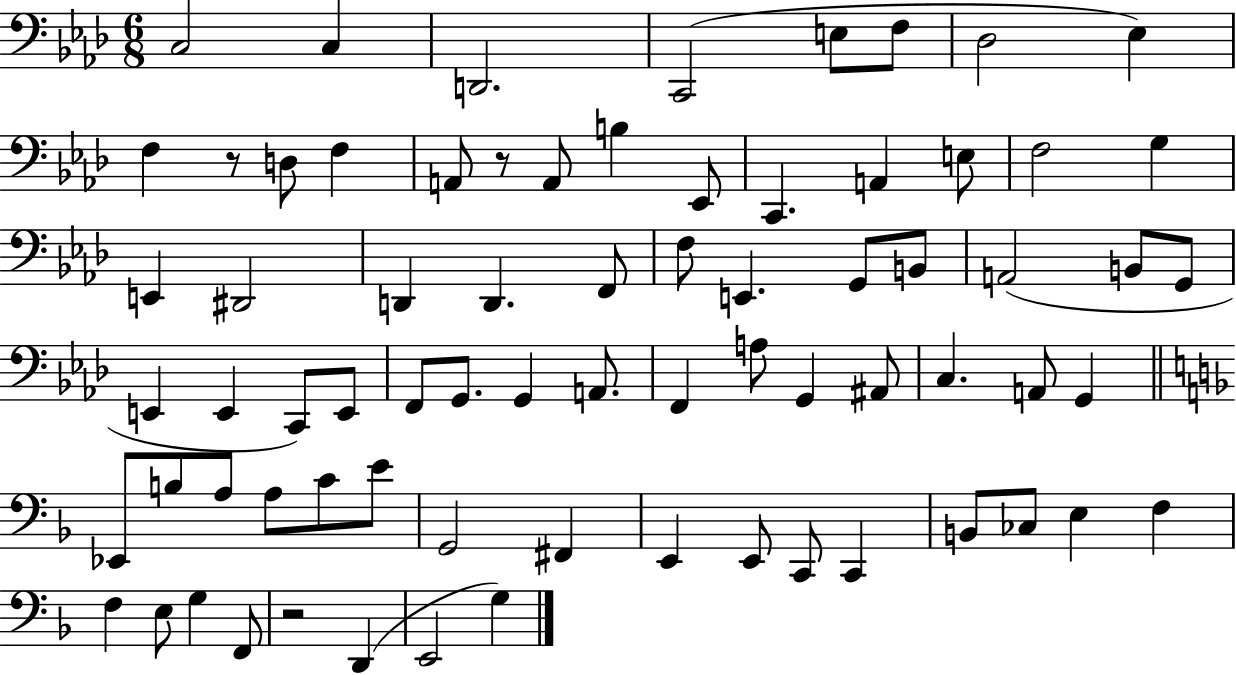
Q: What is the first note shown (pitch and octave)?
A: C3